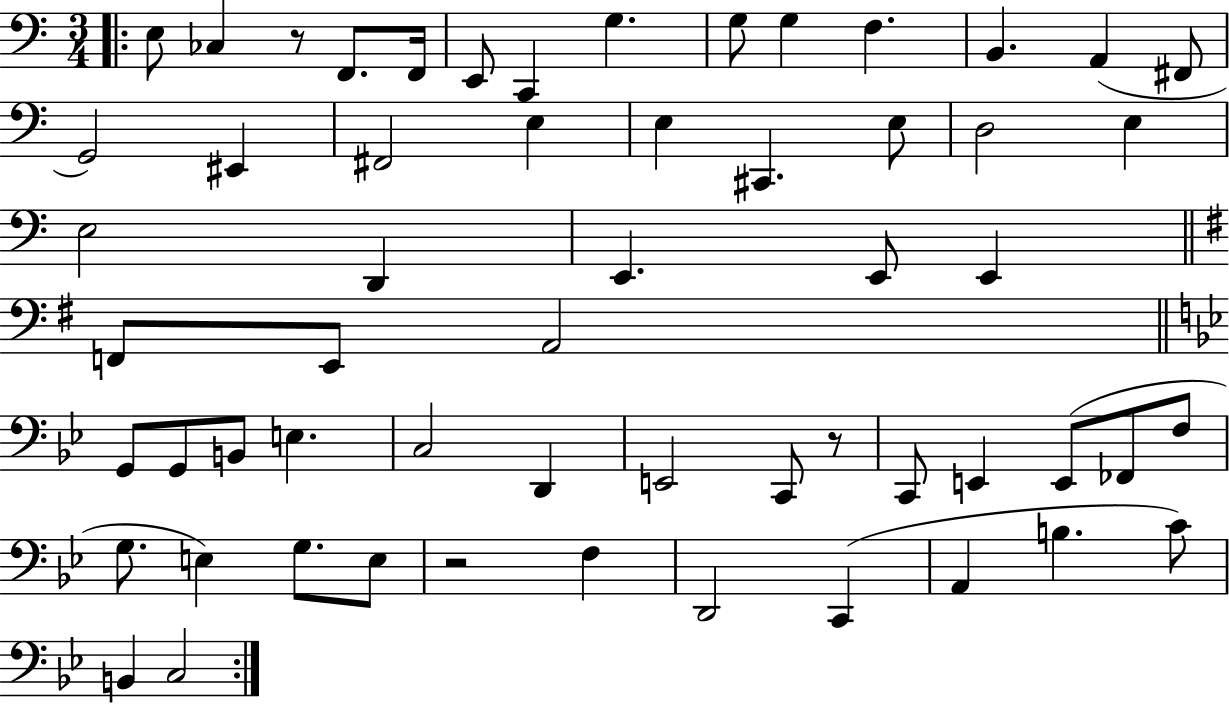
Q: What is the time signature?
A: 3/4